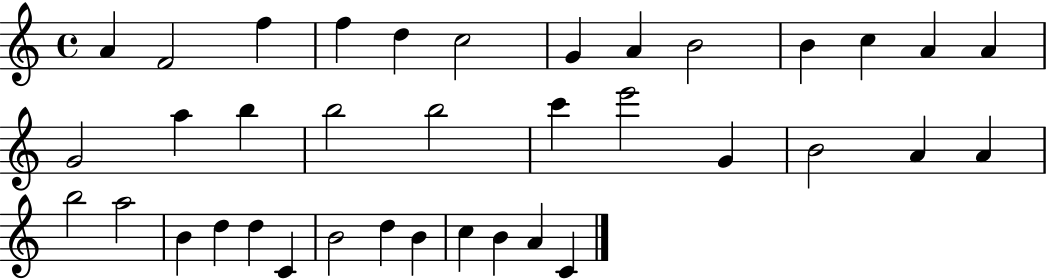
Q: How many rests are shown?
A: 0